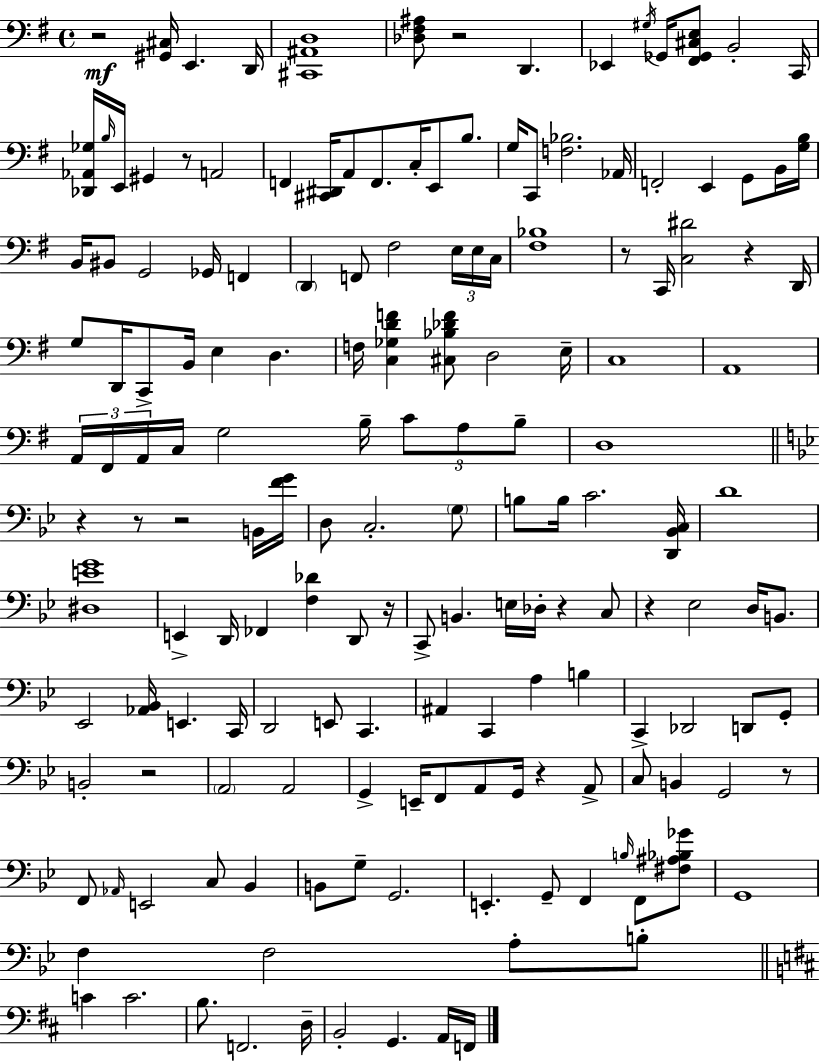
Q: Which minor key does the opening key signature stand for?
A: E minor